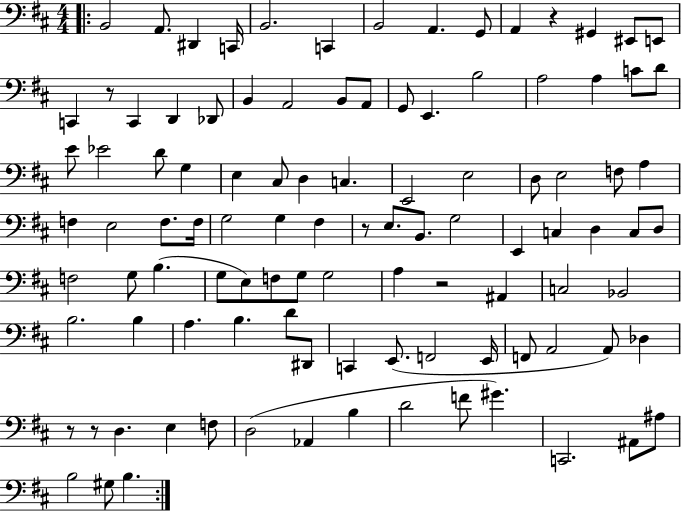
X:1
T:
M:4/4
L:1/8
K:D clef=bass
|: B,,4 A,,3/2 ^D,,2 =C,,/2 | B,,6 =C,,2 | B,,4 A,,3 G,, | A,,2 z2 ^G,,2 ^E,, =E,, |
=C,,2 z =C,,2 D,,2 _D,, | B,,2 A,,4 B,, A,, | G,, E,,3 B,4 | A,4 A,2 =C D |
E _E4 D G,2 | E,2 C, D,2 =C,3 | E,,4 E,4 | D, E,4 =F, A,2 |
=F,2 E,4 =F,3/2 =F,/2 | G,4 G,2 F,2 | z E,3/2 B,,3/2 G,4 | E,,2 =C,2 D,2 =C, D, |
=F,4 G, (B,3 | G, E,) =F, G, G,4 | A,2 z4 ^A,,2 | =C,4 _B,,4 |
B,6 B,2 | A,3 B,3 D ^D,, | =C,,2 (E,,3/2 =F,,4 E,,/2 | =F,, A,,4 A,,) _D,2 |
z z D,3 E,2 =F, | (D,4 _A,,2 B,2 | D4 =F ^G3) | =C,,6 ^A,, ^A, |
B,4 ^G, B,3 :|